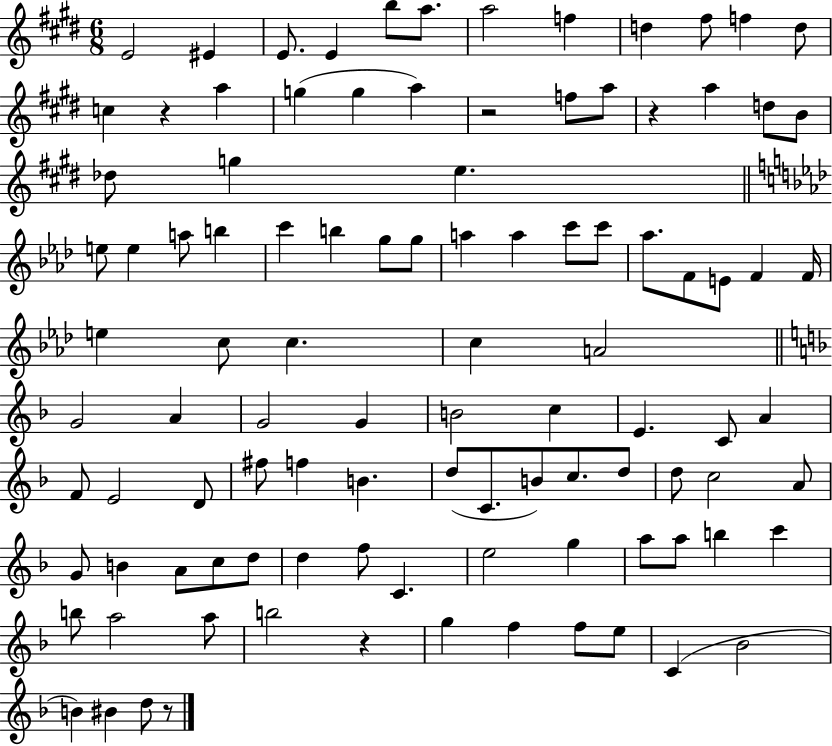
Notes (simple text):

E4/h E#4/q E4/e. E4/q B5/e A5/e. A5/h F5/q D5/q F#5/e F5/q D5/e C5/q R/q A5/q G5/q G5/q A5/q R/h F5/e A5/e R/q A5/q D5/e B4/e Db5/e G5/q E5/q. E5/e E5/q A5/e B5/q C6/q B5/q G5/e G5/e A5/q A5/q C6/e C6/e Ab5/e. F4/e E4/e F4/q F4/s E5/q C5/e C5/q. C5/q A4/h G4/h A4/q G4/h G4/q B4/h C5/q E4/q. C4/e A4/q F4/e E4/h D4/e F#5/e F5/q B4/q. D5/e C4/e. B4/e C5/e. D5/e D5/e C5/h A4/e G4/e B4/q A4/e C5/e D5/e D5/q F5/e C4/q. E5/h G5/q A5/e A5/e B5/q C6/q B5/e A5/h A5/e B5/h R/q G5/q F5/q F5/e E5/e C4/q Bb4/h B4/q B#4/q D5/e R/e